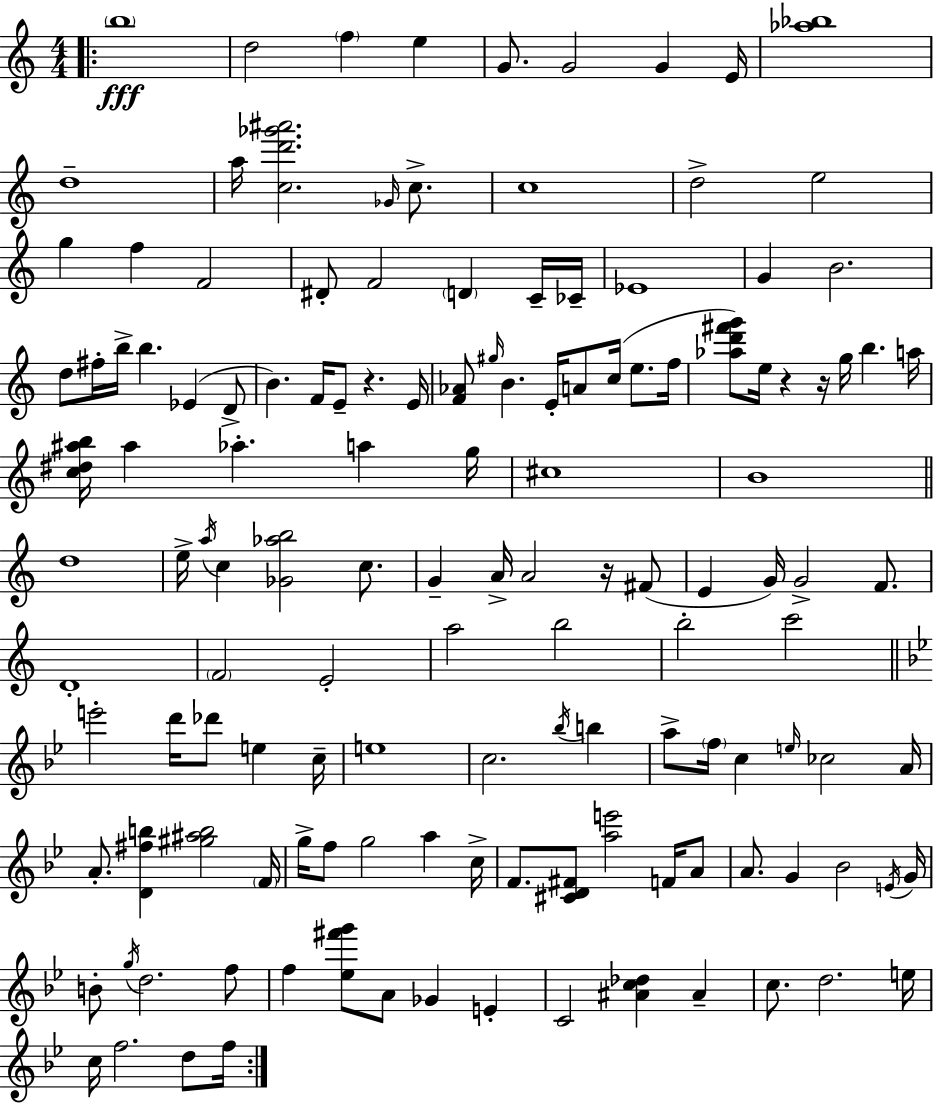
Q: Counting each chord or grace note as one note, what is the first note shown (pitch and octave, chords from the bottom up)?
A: B5